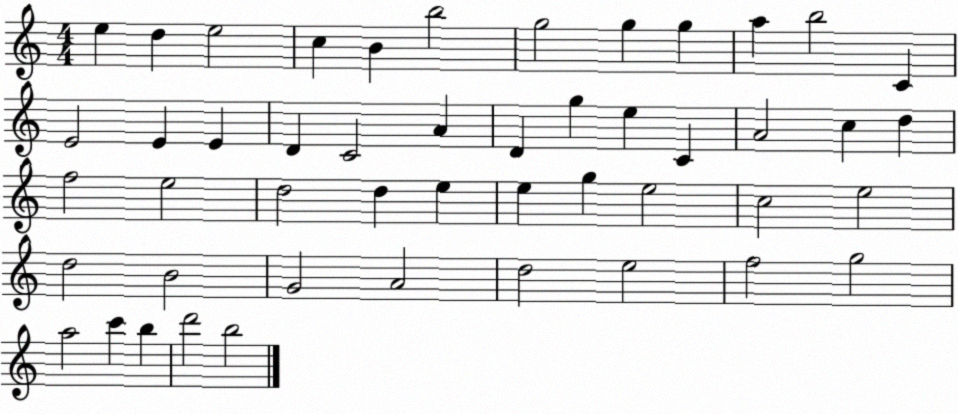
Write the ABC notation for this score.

X:1
T:
M:4/4
L:1/8
K:C
e2 d2 e4 | c2 B2 b4 | g4 g2 g2 | a2 b4 C2 |
E4 E2 E2 | D2 C4 A2 | D2 g2 e2 C2 | A4 c2 d2 |
f4 e4 | d4 d2 e2 | e2 g2 e4 | c4 e4 |
d4 B4 | G4 A4 | d4 e4 | f4 g4 |
a4 c'2 b2 | d'4 b4 |]